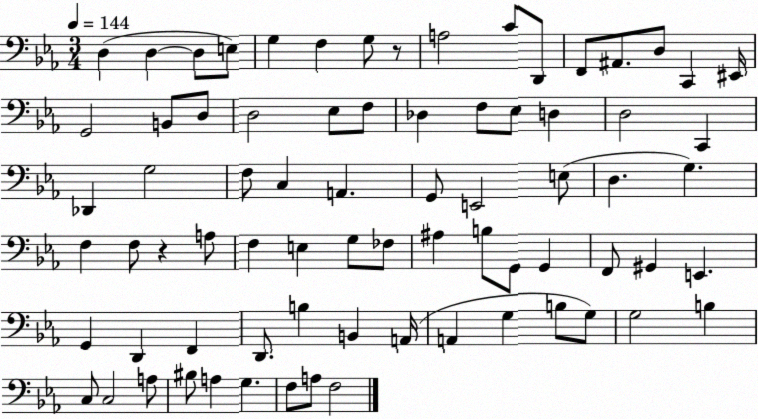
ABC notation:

X:1
T:
M:3/4
L:1/8
Q:1/4=144
K:Eb clef=bass
(D,2 D,2- D, =E,) | G,2 F,2 G, z | =A,4 C D,, | F,, ^A,,3/2 D, C,,2 ^E,,/2 |
G,,4 =B,, D, | D,4 E, F, | _D,2 F, E, =D,2 | D,4 C,,2 |
_D,,2 G,4 | F, C,2 =A,,3 | G,, =E,,4 (=E, | D,3 G,3) |
F,2 F, z2 =A, | F,2 =E,2 G, _F, | ^A,2 =B, G,, G,,2 | F,, ^G,,2 =E,,3 |
G,,2 D,,2 F,,2 | D,,3/2 =B,2 =B,,2 (=A,,/2 | =A,,2 G,2 =B, G,) | G,4 =B,2 |
C, C,4 =A, | ^B, =A,2 G,3 | F, =A, F,4 |]